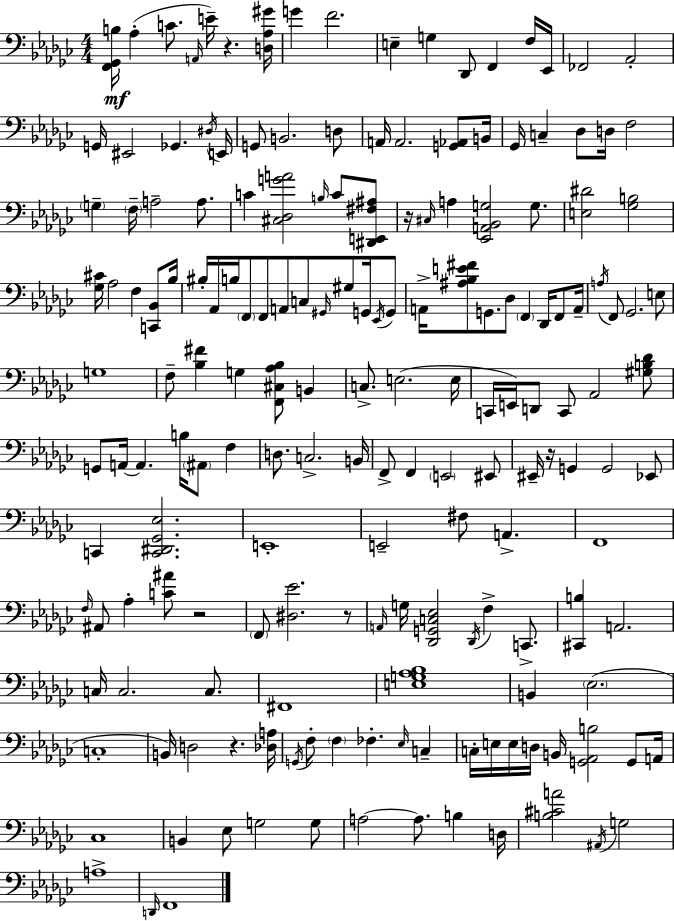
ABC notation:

X:1
T:
M:4/4
L:1/8
K:Ebm clef=bass
!mf![F,,G,,=B,]/2 (.A,2 =C3/2 {=A,,/2} !tenuto!=E/2) z3 [=D,_A,^G]/2 | =G2 F6 | !tenuto!=E,2 =G,2 D,, F,,2 F,/2 _E,,/2 | _F,,4 .A,,4 |
=G,,/2 ^E,,4 _G,,3 {/^D,/2} =E,,/2 | =G,, =B,,6 =D, | =A,,/2 =A,,6 [=G,,_A,,] =B,,/2 | G,,/2 !tenuto!=C,2 D, =D,/2 F,4 |
!tenuto!=G,2 !tenuto!F,/2 !tenuto!=A,4 =A,3/2 | =C2 [^C,D,=G=A]4 {=B,/2} =C [^D,,=E,,^F,^A,] | z/2 {^C,/2} =A,2 [E,,=A,,B,,=G,]4 =G,3/2 | [=E,^D]4 [G,=B,]4 |
[G,^C]/2 A,4 F,2 [=C,,B,,] B,/2 | .^B,/2 A,,/2 =B,/2 F,, F,, =A,, =C, {^G,,/2} ^G, =G,,/2 {/E,,/2} =G,, | !accent!=A,,/2 [^A,B,=E^F] =G,,3/2 D, =F,,2 D,,/2 =F,, !tenuto!=A,,/2 | {/=A,/2} F,, G,,6 =E, |
=G,8 | !tenuto!F, [B,^F]2 =G,2 [=F,,^C,A,B,] =B,,2 | !accent!=C,3/2 (=E,6 =E,/2 | =C,,/2 =E,,/2) =D,, =C,, A,,4 [^G,=B,_D] |
=G,, =A,,/2- =A,,3 =B,/2 ^A,, F,2 | =D,3/2 !accent!=C,6 =B,,/2 | !accent!F,, F,,2 =E,,4 ^E,, | !tenuto!^E,,/2 z/2 =G,,2 =G,,4 _E,, |
=C,,2 [=C,,^D,,G,,E,]6 | .=E,,8 | !tenuto!=E,,4 ^F, !accent!=A,,3 | F,,8 |
{F,/2} ^A,, ._A,2 [=C^A] z4 | F,, [^D,E]6 z | {=A,,/2} =G,/2 [D,,=G,,=C,E,]4 {/D,,/2} !accent!F,2 !accent!=C,,3/2 | [^C,,=B,]2 =A,,6 |
=C,/2 =C,6 =C,3/2 | ^F,,8 | [=E,=G,A,B,]8 | =B,,2 (E,6 |
.=C,8 | =B,,/2) =D,4 z3 [_D,=A,]/2 | {/=G,,/2} .F, F,2 ._F,3 {E,/2} !tenuto!=C,2 | .=C,/2 =E,/2 =E,/2 =D,/2 =B,,/2 [=G,,A,,=B,]4 =G,, =A,,/2 |
C,8 | =B,,2 E, =G,4 =G, | =A,4- =A,3/2 =B,2 =D,/2 | [=B,^C=A]4 {/^A,,/2} =G,4 |
!accent!=A,8 | {=D,,/2} F,,8 |]